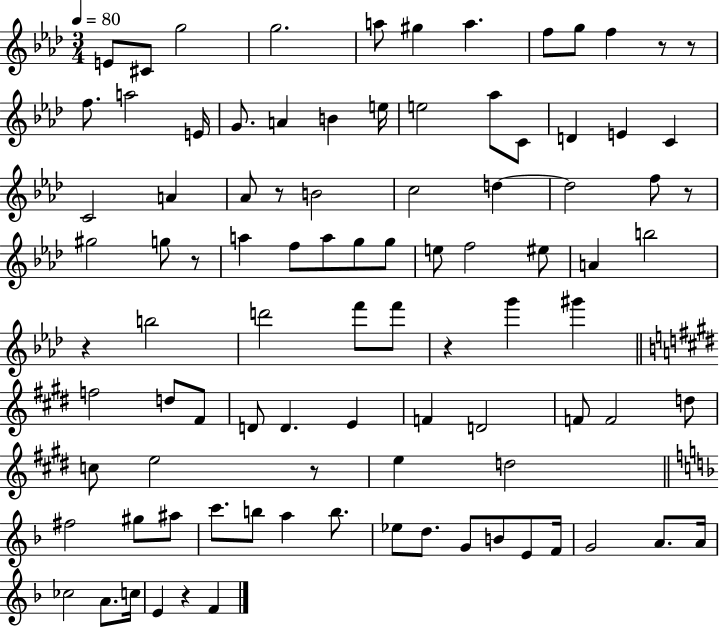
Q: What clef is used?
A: treble